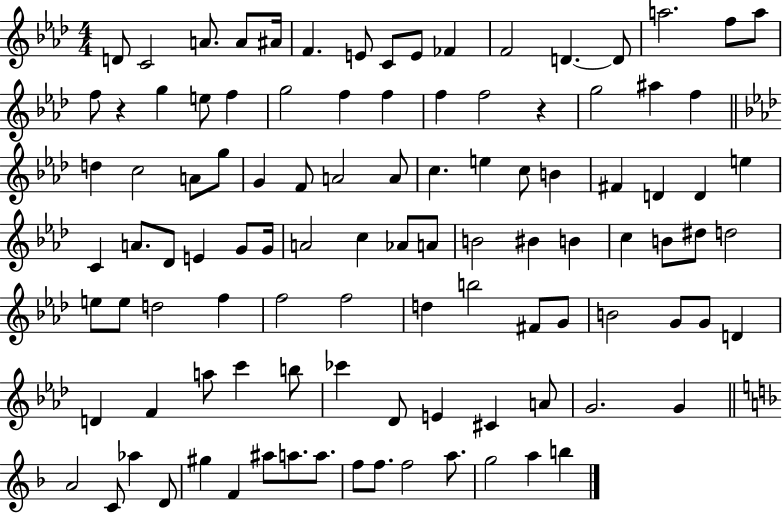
D4/e C4/h A4/e. A4/e A#4/s F4/q. E4/e C4/e E4/e Fb4/q F4/h D4/q. D4/e A5/h. F5/e A5/e F5/e R/q G5/q E5/e F5/q G5/h F5/q F5/q F5/q F5/h R/q G5/h A#5/q F5/q D5/q C5/h A4/e G5/e G4/q F4/e A4/h A4/e C5/q. E5/q C5/e B4/q F#4/q D4/q D4/q E5/q C4/q A4/e. Db4/e E4/q G4/e G4/s A4/h C5/q Ab4/e A4/e B4/h B#4/q B4/q C5/q B4/e D#5/e D5/h E5/e E5/e D5/h F5/q F5/h F5/h D5/q B5/h F#4/e G4/e B4/h G4/e G4/e D4/q D4/q F4/q A5/e C6/q B5/e Cb6/q Db4/e E4/q C#4/q A4/e G4/h. G4/q A4/h C4/e Ab5/q D4/e G#5/q F4/q A#5/e A5/e. A5/e. F5/e F5/e. F5/h A5/e. G5/h A5/q B5/q